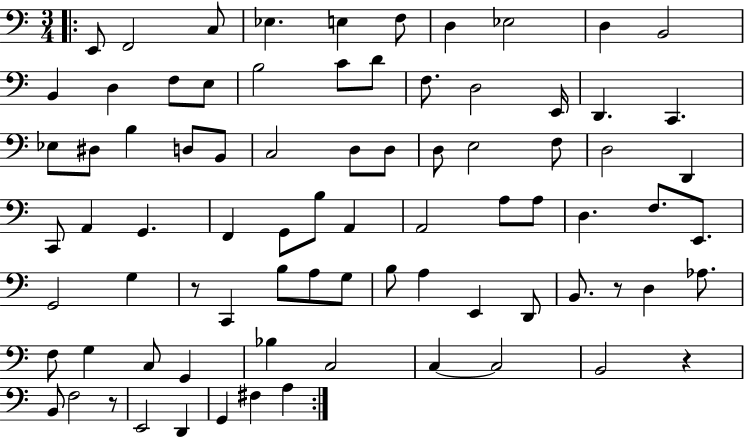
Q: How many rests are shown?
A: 4